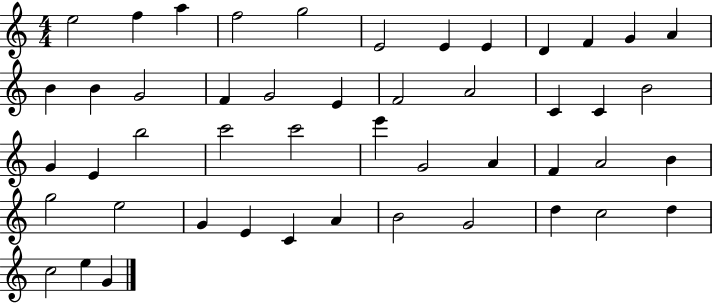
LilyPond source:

{
  \clef treble
  \numericTimeSignature
  \time 4/4
  \key c \major
  e''2 f''4 a''4 | f''2 g''2 | e'2 e'4 e'4 | d'4 f'4 g'4 a'4 | \break b'4 b'4 g'2 | f'4 g'2 e'4 | f'2 a'2 | c'4 c'4 b'2 | \break g'4 e'4 b''2 | c'''2 c'''2 | e'''4 g'2 a'4 | f'4 a'2 b'4 | \break g''2 e''2 | g'4 e'4 c'4 a'4 | b'2 g'2 | d''4 c''2 d''4 | \break c''2 e''4 g'4 | \bar "|."
}